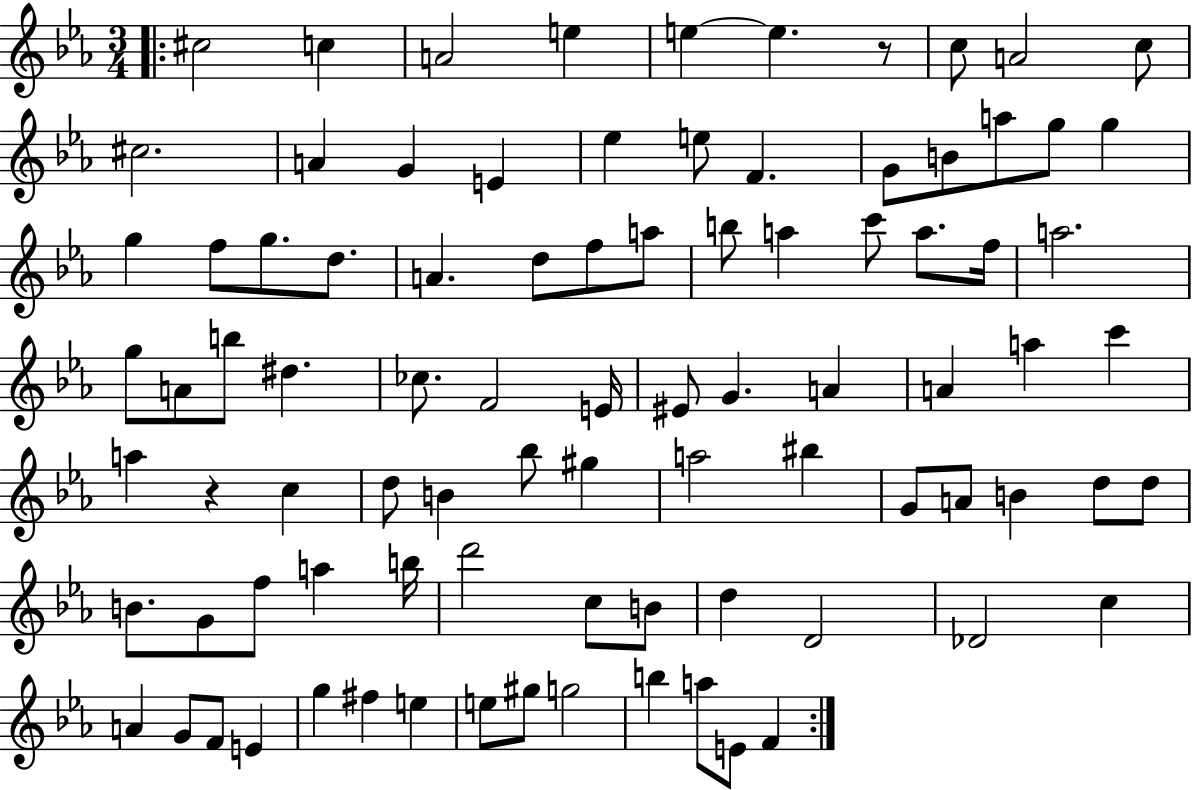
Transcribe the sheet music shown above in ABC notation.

X:1
T:
M:3/4
L:1/8
K:Eb
|: ^c4 =c2 | =A4 =e2 | =e2- =e3 z | c =A4 c |
^c6 | =A2 G2 =E2 | e2 =e F3 | G =B =a g g2 |
g2 f g3/2 d3/2 | =A3 d f =a | =b =a2 c' =a3/2 f/2 | =a6 |
g =A =b ^d3 | _c3/2 F4 =E/2 | ^E G3 =A2 | =A2 =a2 c'2 |
=a2 z2 c2 | d =B2 _b ^g2 | =a4 ^b2 | G =A =B2 d d |
=B3/2 G f =a2 =b/2 | d'4 c =B | d2 D4 | _D4 c2 |
=A2 G F =E2 | g2 ^f2 =e2 | =e ^g =g4 | =b2 =a =E F2 :|